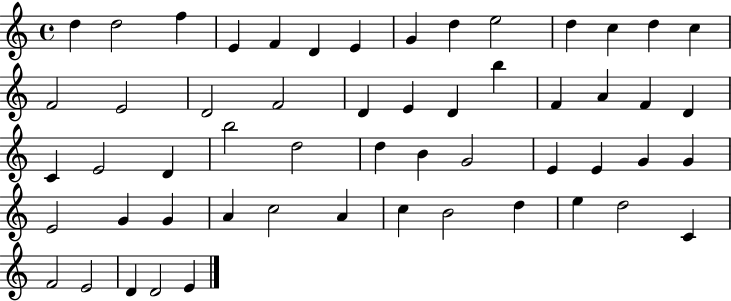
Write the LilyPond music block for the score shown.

{
  \clef treble
  \time 4/4
  \defaultTimeSignature
  \key c \major
  d''4 d''2 f''4 | e'4 f'4 d'4 e'4 | g'4 d''4 e''2 | d''4 c''4 d''4 c''4 | \break f'2 e'2 | d'2 f'2 | d'4 e'4 d'4 b''4 | f'4 a'4 f'4 d'4 | \break c'4 e'2 d'4 | b''2 d''2 | d''4 b'4 g'2 | e'4 e'4 g'4 g'4 | \break e'2 g'4 g'4 | a'4 c''2 a'4 | c''4 b'2 d''4 | e''4 d''2 c'4 | \break f'2 e'2 | d'4 d'2 e'4 | \bar "|."
}